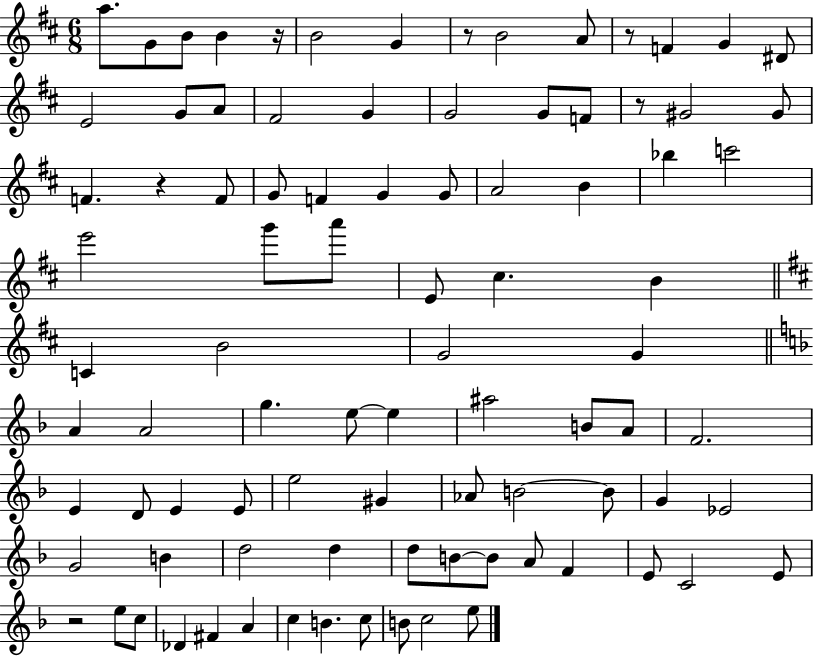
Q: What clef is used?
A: treble